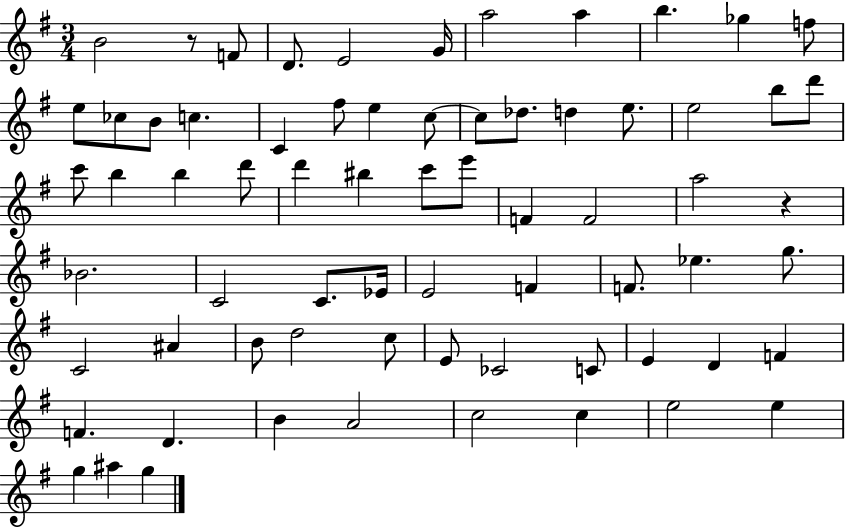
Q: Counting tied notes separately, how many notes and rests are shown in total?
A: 69